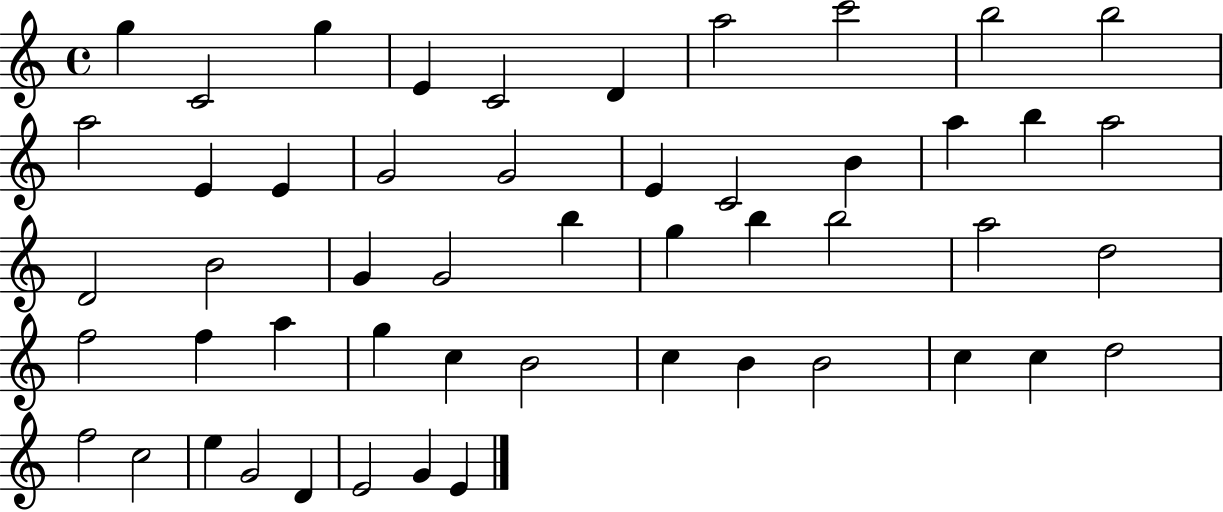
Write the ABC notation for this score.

X:1
T:
M:C
L:1/8
K:C
g2 C4 g2 | E2 C4 D2 | a4 c'4 | b4 b4 |
a4 E2 E2 | G4 G4 | E2 C4 B2 | a2 b2 a4 |
D4 B4 | G2 G4 b2 | g2 b2 b4 | a4 d4 |
f4 f2 a2 | g2 c2 B4 | c2 B2 B4 | c2 c2 d4 |
f4 c4 | e2 G4 D2 | E4 G2 E2 |]